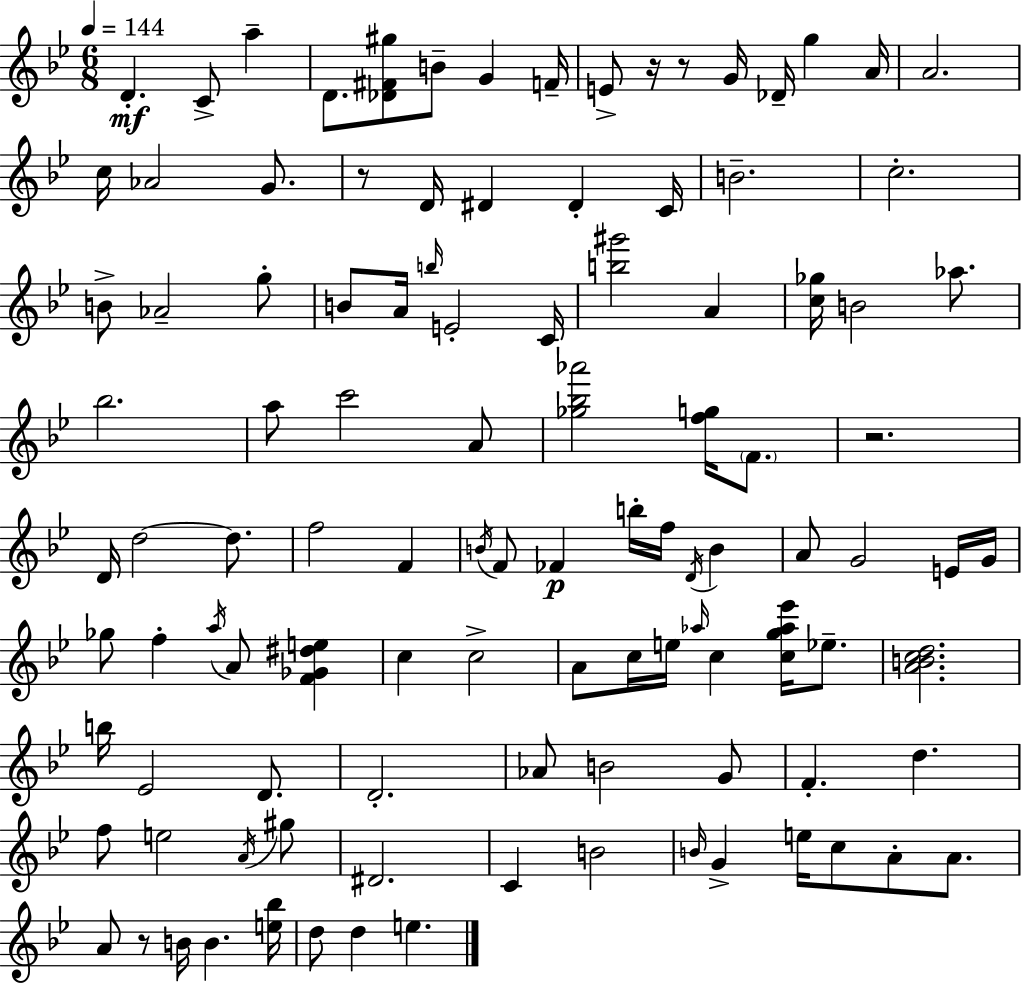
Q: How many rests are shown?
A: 5